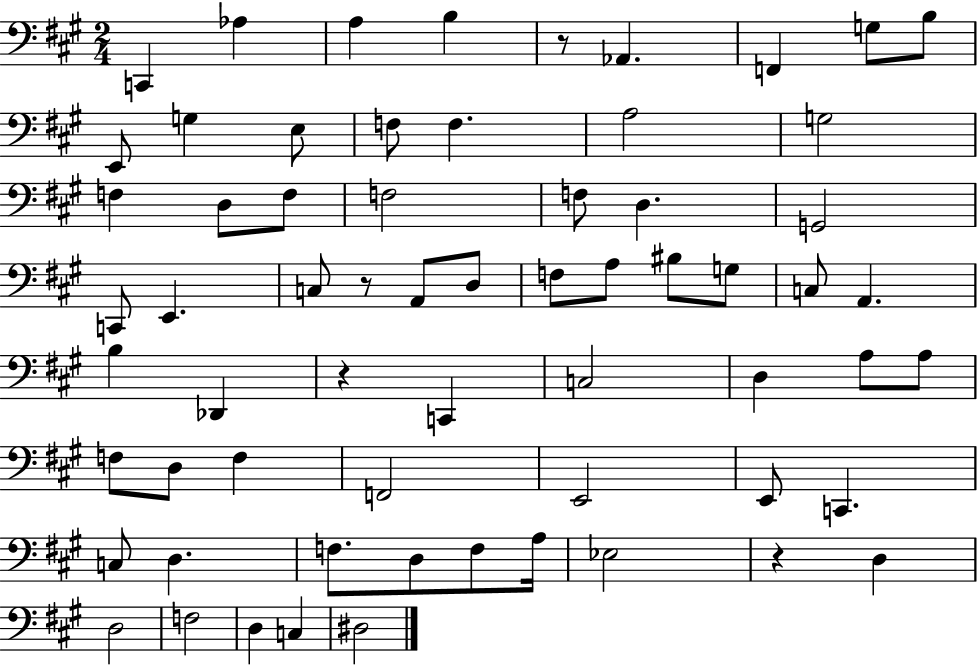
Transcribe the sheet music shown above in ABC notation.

X:1
T:
M:2/4
L:1/8
K:A clef=bass
=C,,2 _A,2 | A,2 B,2 | z _A,,3 | =F,,2 =G, B, |
E,, =G,2 E, | =F, =F,3 | A,4 | =G,4 |
=F,2 D, =F, | =F,4 | =F, D,3 | =G,,4 |
=C,, E,,3 | =C, z A,, D, | =F, A, ^B, =G, | =C, A,,3 |
B,2 _D,,2 | z2 =C,,2 | =C,4 | D,2 A, A, |
=F, D, =F,2 | =F,,4 | E,,4 | E,, =C,,3 |
=C, D,3 | =F,3/2 D, =F, A,/2 | _E,4 | z2 D,2 |
D,4 | =F,4 | D,2 =C,2 | ^D,4 |]